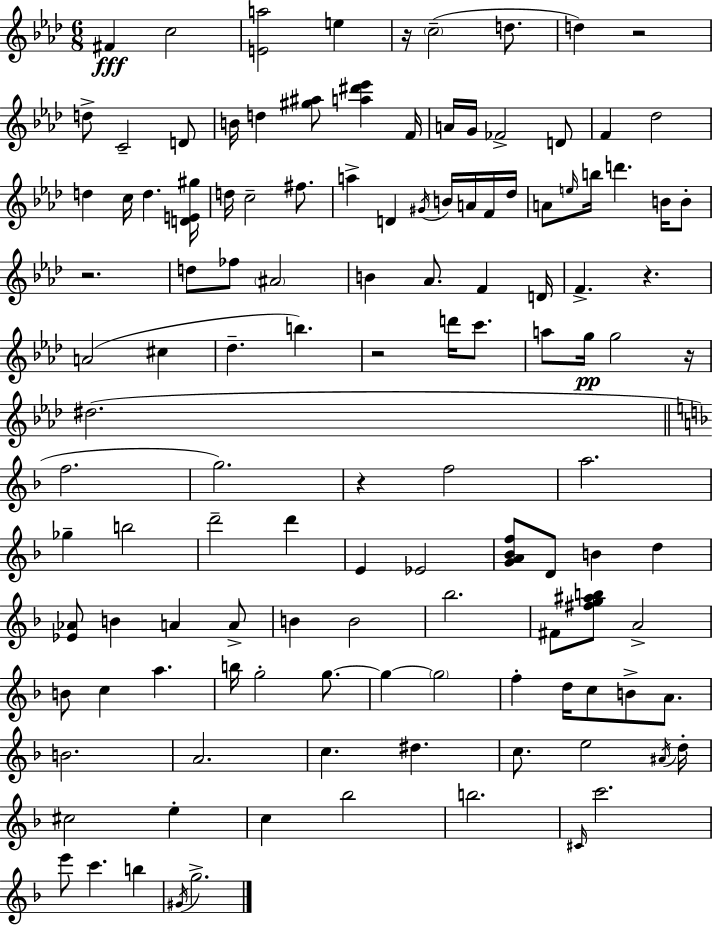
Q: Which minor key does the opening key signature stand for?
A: F minor